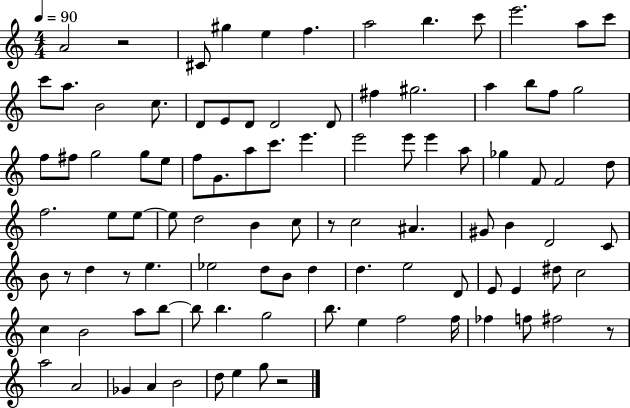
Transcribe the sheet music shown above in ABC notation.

X:1
T:
M:4/4
L:1/8
Q:1/4=90
K:C
A4 z4 | ^C ^g2 e2 f3 | a4 b3 c' | e'6 a c' |
c' a3/2 B4 c3/2 | D E D D4 D | ^f2 ^g6 | a2 b f g4 |
f ^f g4 g e | f G3/2 a c'3/2 e'3 | e'4 e' e'2 a | _g2 F F4 d |
f6 e e- | e d4 B2 c | z c4 ^A3 | ^G B2 D4 C |
B z d2 z e3 | _e4 d B d2 | d3 e4 D | E E2 ^d c4 |
c2 B4 a b- | b b3 g4 | b3/2 e2 f4 f/2 | _f2 =f ^f4 z |
a4 A4 | _G2 A2 B4 | d e2 g z4 |]